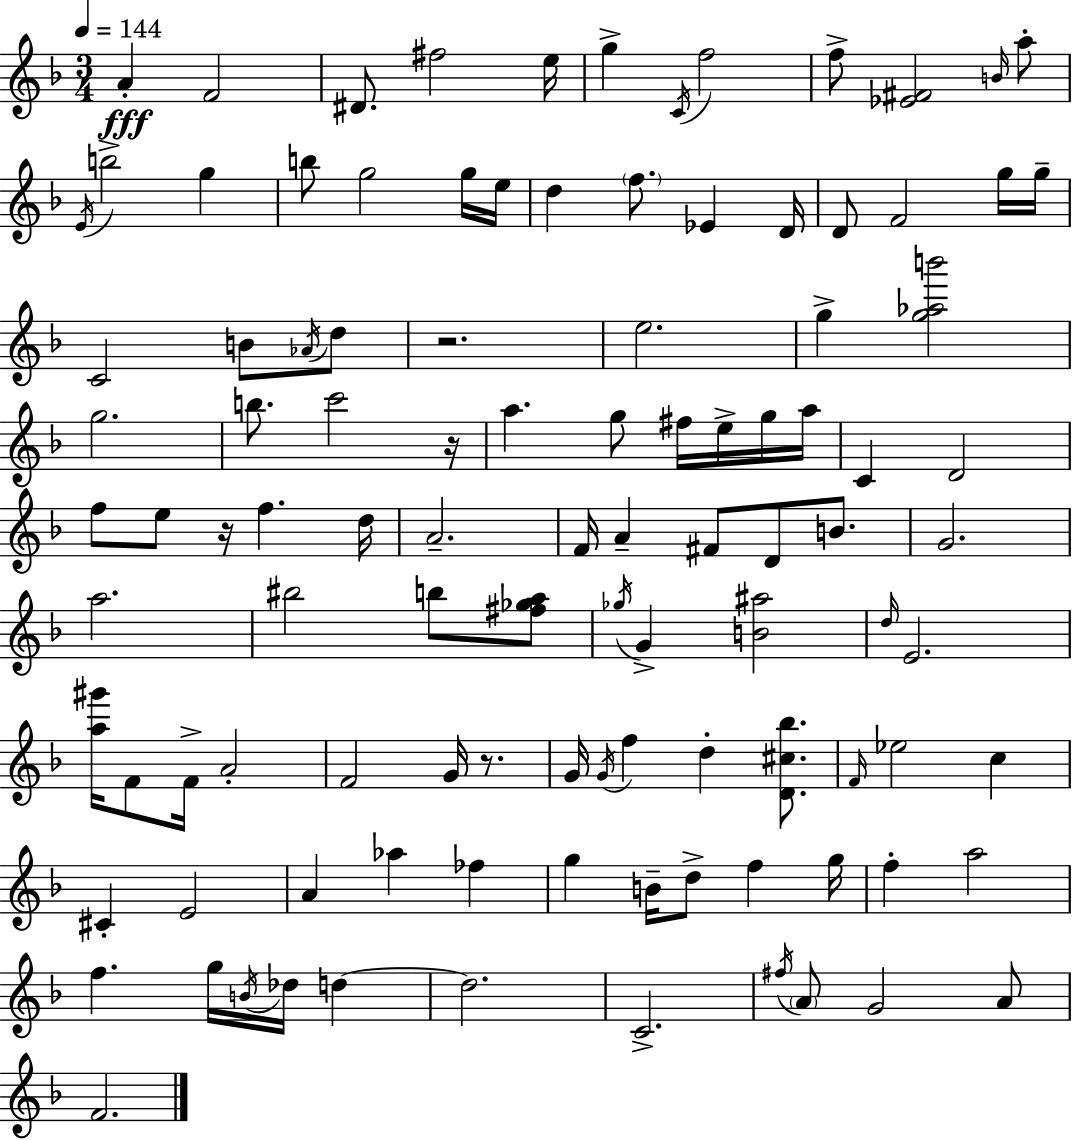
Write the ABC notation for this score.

X:1
T:
M:3/4
L:1/8
Q:1/4=144
K:F
!fff!.A2 F4 | ^D3/2 ^f4 e/2 | !accent!g2 {/C/2} f4 | !accent!f [_E^F]4 {=B/2} .a |
{/E/2} !accent!=b4 g2 | =b g4 g/2 e/2 | d2 f3/2 _E2 D/2 | D F4 g/2 !tenuto!g/2 |
C4 =B {/_A/2} d | z6 | e6 | !accent!g2 [g_a=b']4 |
g6 | =b3/2 c'4 z/2 | a3 g ^f/2 !accent!e/2 g/2 a/2 | C2 D4 |
f e z/2 f3 d/2 | !tenuto!A6 | F/2 !tenuto!A2 ^F D =B3/2 | G6 |
a6 | ^b4 =b [^f_ga] | {/_g/2} !accent!=G2 [=B^a]4 | {d/2} E6 |
[a^g']/2 F !accent!F/2 .A4 | F4 G/2 z3/2 | G/2 {/G/2} f2 .d2 [D^cb]3/2 | {F/2} _e4 c2 |
.^C2 E4 | A2 _a2 _f2 | g2 !tenuto!=B/2 !accent!d f2 g/2 | .f2 a4 |
f3 g/2 {/=B/2} _d/2 =d2- | d6 | !accent!C6 | {/^f/2} A G4 A |
F6 |]